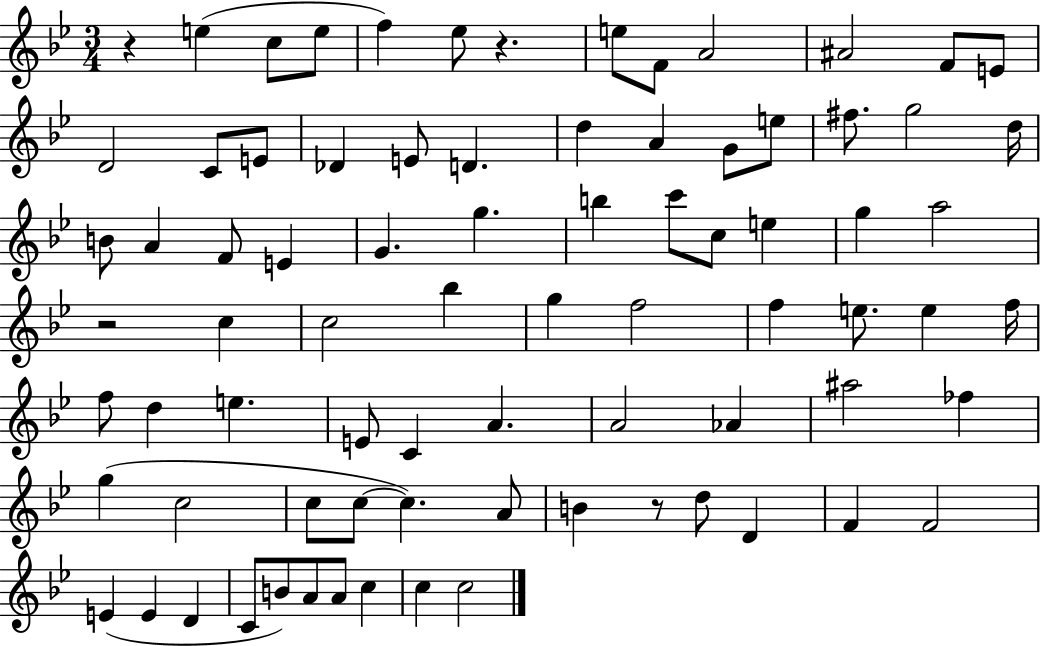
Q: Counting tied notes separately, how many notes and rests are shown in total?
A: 80